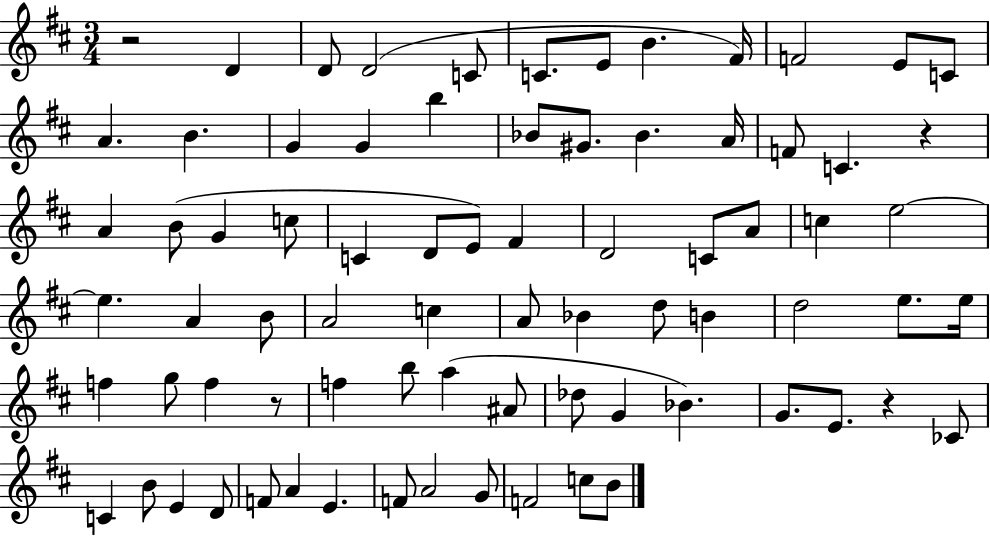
{
  \clef treble
  \numericTimeSignature
  \time 3/4
  \key d \major
  r2 d'4 | d'8 d'2( c'8 | c'8. e'8 b'4. fis'16) | f'2 e'8 c'8 | \break a'4. b'4. | g'4 g'4 b''4 | bes'8 gis'8. bes'4. a'16 | f'8 c'4. r4 | \break a'4 b'8( g'4 c''8 | c'4 d'8 e'8) fis'4 | d'2 c'8 a'8 | c''4 e''2~ | \break e''4. a'4 b'8 | a'2 c''4 | a'8 bes'4 d''8 b'4 | d''2 e''8. e''16 | \break f''4 g''8 f''4 r8 | f''4 b''8 a''4( ais'8 | des''8 g'4 bes'4.) | g'8. e'8. r4 ces'8 | \break c'4 b'8 e'4 d'8 | f'8 a'4 e'4. | f'8 a'2 g'8 | f'2 c''8 b'8 | \break \bar "|."
}